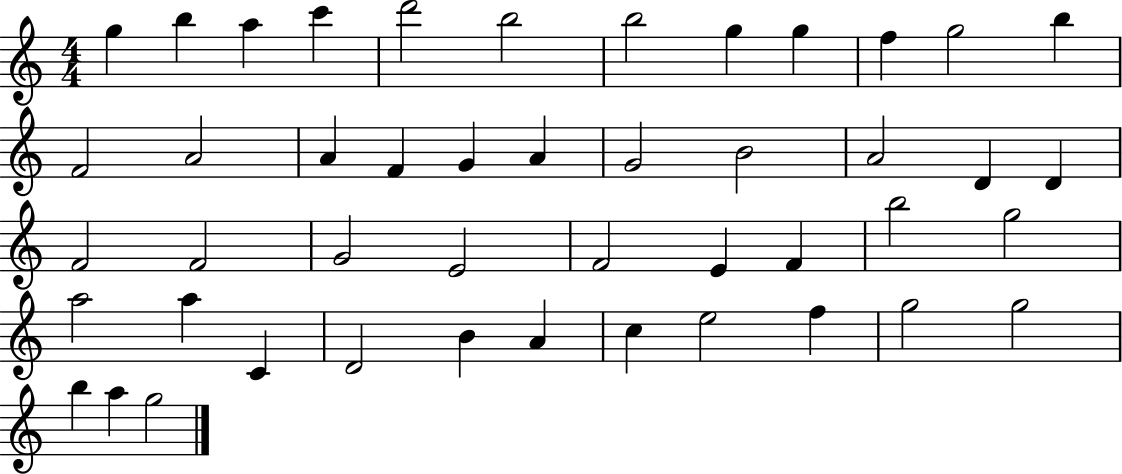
{
  \clef treble
  \numericTimeSignature
  \time 4/4
  \key c \major
  g''4 b''4 a''4 c'''4 | d'''2 b''2 | b''2 g''4 g''4 | f''4 g''2 b''4 | \break f'2 a'2 | a'4 f'4 g'4 a'4 | g'2 b'2 | a'2 d'4 d'4 | \break f'2 f'2 | g'2 e'2 | f'2 e'4 f'4 | b''2 g''2 | \break a''2 a''4 c'4 | d'2 b'4 a'4 | c''4 e''2 f''4 | g''2 g''2 | \break b''4 a''4 g''2 | \bar "|."
}